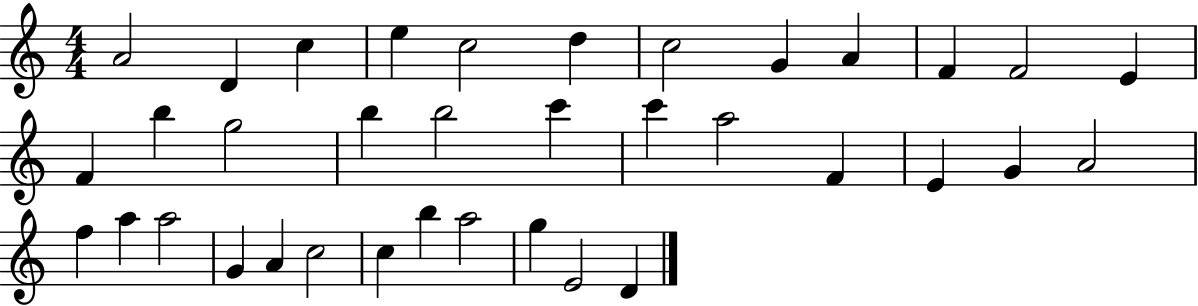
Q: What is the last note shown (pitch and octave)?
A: D4